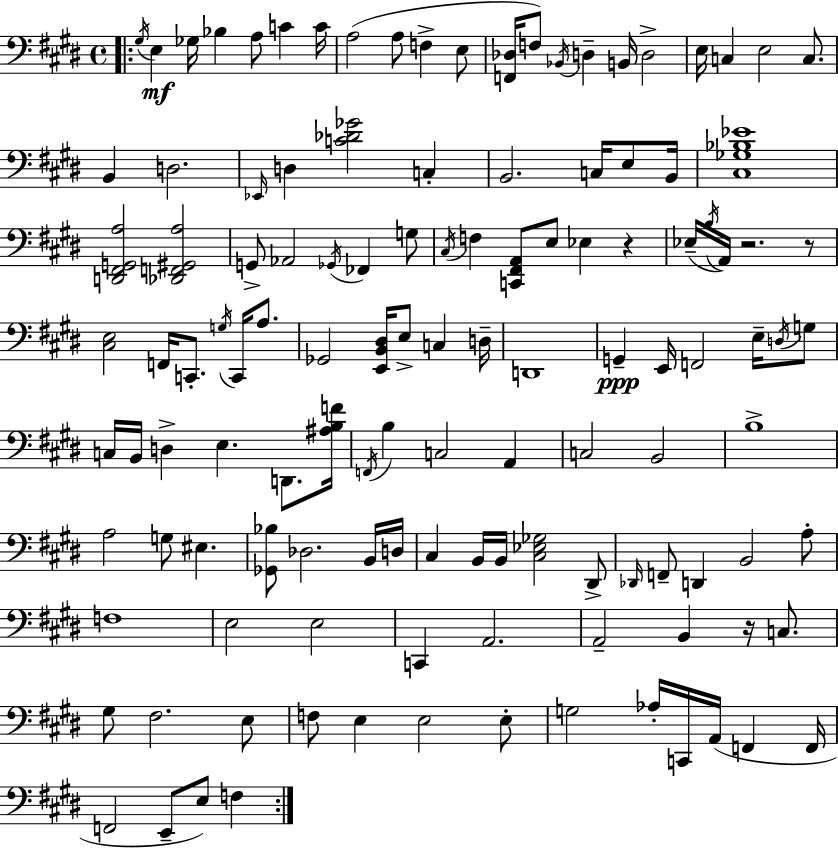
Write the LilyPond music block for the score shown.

{
  \clef bass
  \time 4/4
  \defaultTimeSignature
  \key e \major
  \repeat volta 2 { \bar ".|:" \acciaccatura { gis16 }\mf e4 ges16 bes4 a8 c'4 c'16 | a2( a8 f4-> e8 | <f, des>16 f8) \acciaccatura { bes,16 } d4-- b,16 d2-> | e16 c4 e2 c8. | \break b,4 d2. | \grace { ees,16 } d4 <c' des' ges'>2 c4-. | b,2. c16 e8 b,16 | <cis ges bes ees'>1 | \break <d, fis, g, a>2 <des, f, gis, a>2 | g,8-> aes,2 \acciaccatura { ges,16 } fes,4 g8 | \acciaccatura { cis16 } f4 <c, fis, a,>8 e8 ees4 r4 | ees16--( \acciaccatura { b16 } a,16) r2. r8 | \break <cis e>2 f,16 c,8.-. \acciaccatura { g16 } c,16 a8. | ges,2 <e, b, dis>16 e8-> c4 d16-- | d,1 | g,4--\ppp e,16 f,2 e16-- \acciaccatura { d16 } g8 | \break c16 b,16 d4-> e4. d,8. <ais b f'>16 | \acciaccatura { f,16 } b4 c2 a,4 | c2 b,2 | b1-> | \break a2 g8 eis4. | <ges, bes>8 des2. b,16 d16 | cis4 b,16 b,16 <cis ees ges>2 dis,8-> | \grace { des,16 } f,8-- d,4 b,2 a8-. | \break f1 | e2 e2 | c,4 a,2. | a,2-- b,4 r16 c8. | \break gis8 fis2. e8 | f8 e4 e2 e8-. | g2 aes16-. c,16 a,16( f,4 f,16 | f,2 e,8-- e8) f4 | \break }
}